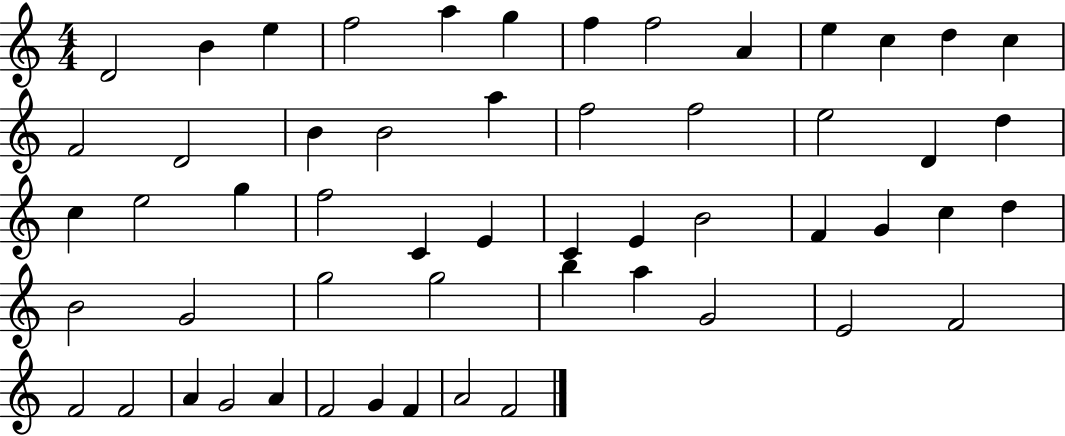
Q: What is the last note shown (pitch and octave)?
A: F4